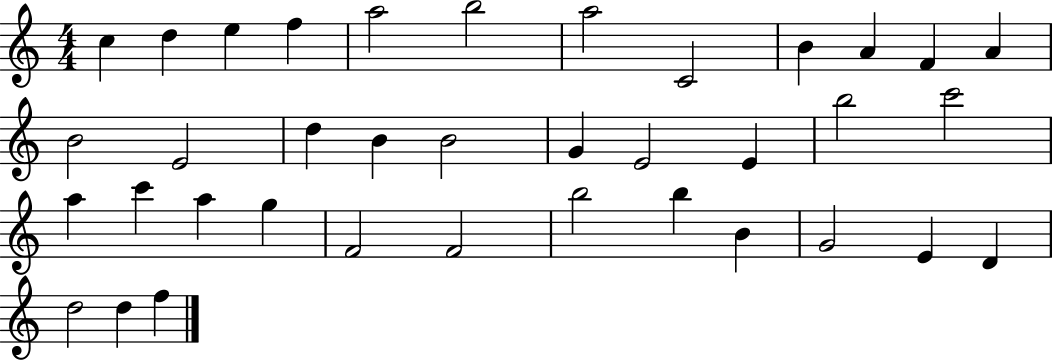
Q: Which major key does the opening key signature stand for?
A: C major